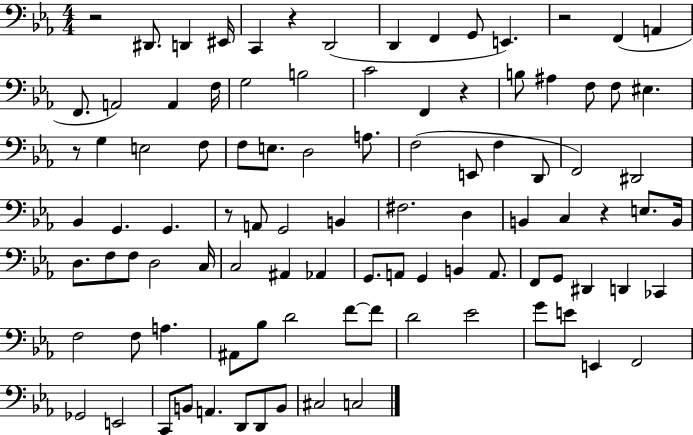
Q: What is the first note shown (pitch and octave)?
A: D#2